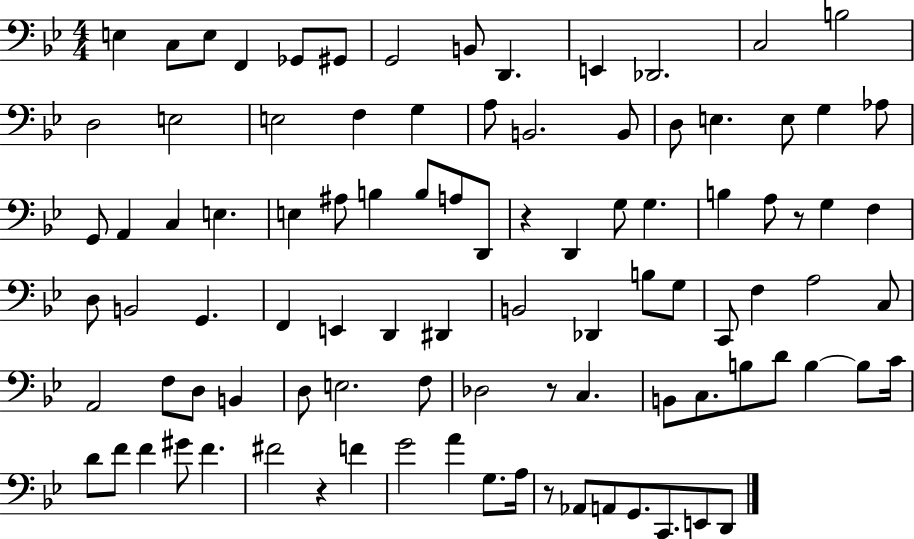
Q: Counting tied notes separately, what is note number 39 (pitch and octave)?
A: G3